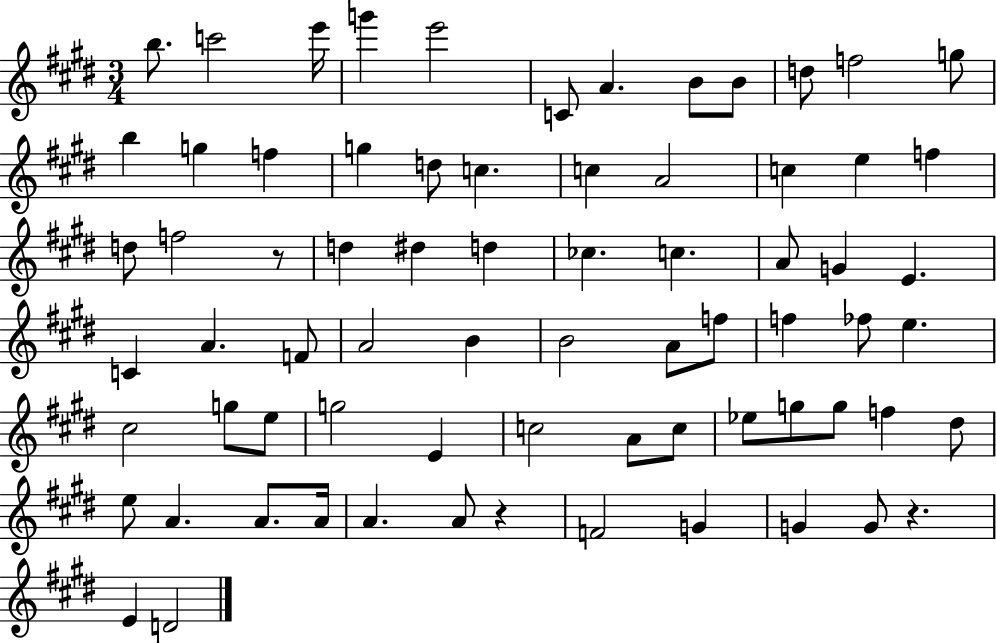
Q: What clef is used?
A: treble